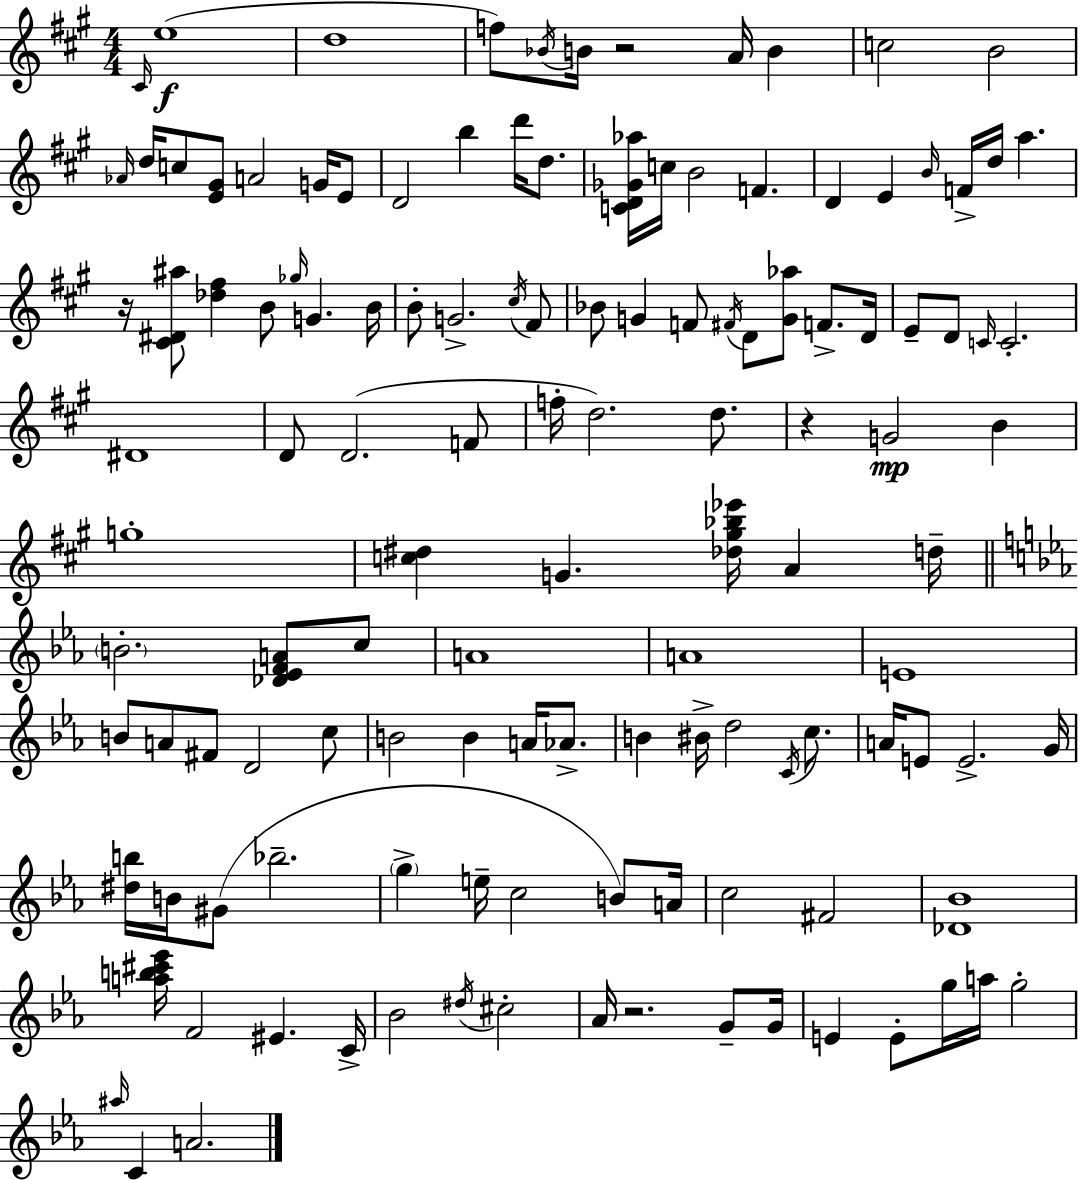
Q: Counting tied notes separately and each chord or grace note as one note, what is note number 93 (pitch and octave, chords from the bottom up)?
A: [D#5,B5]